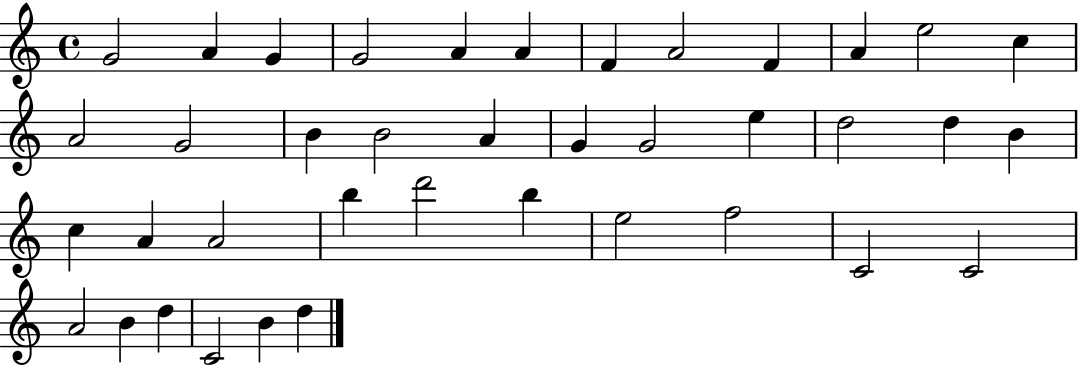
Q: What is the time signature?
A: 4/4